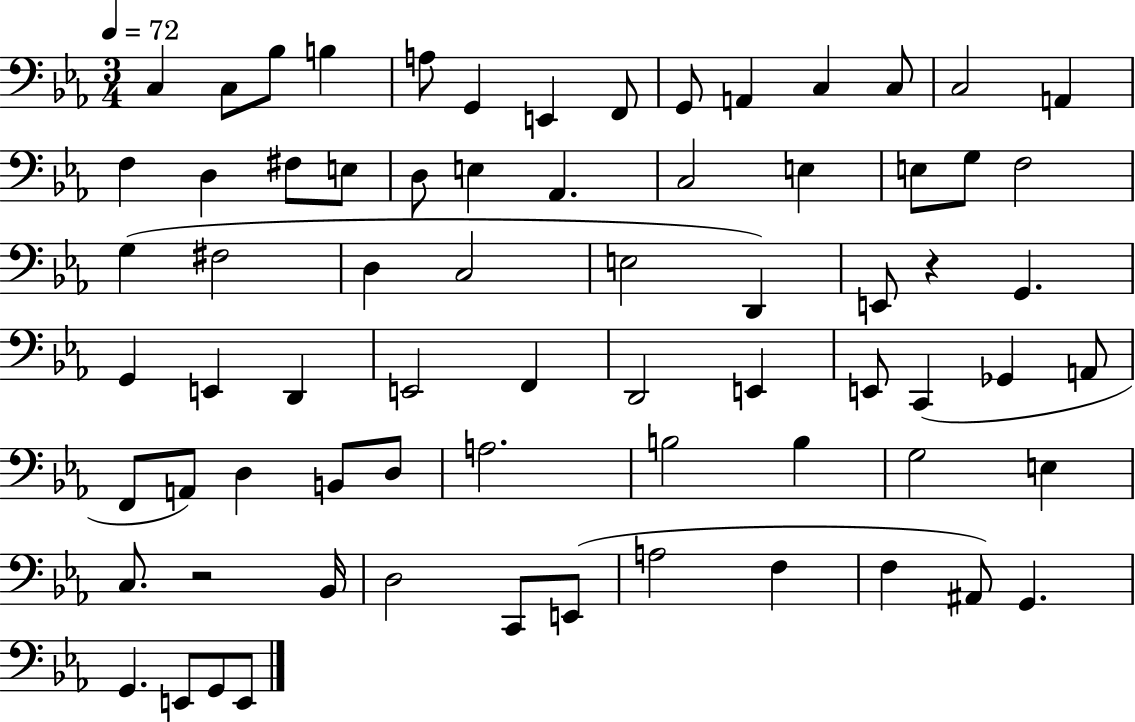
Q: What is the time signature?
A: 3/4